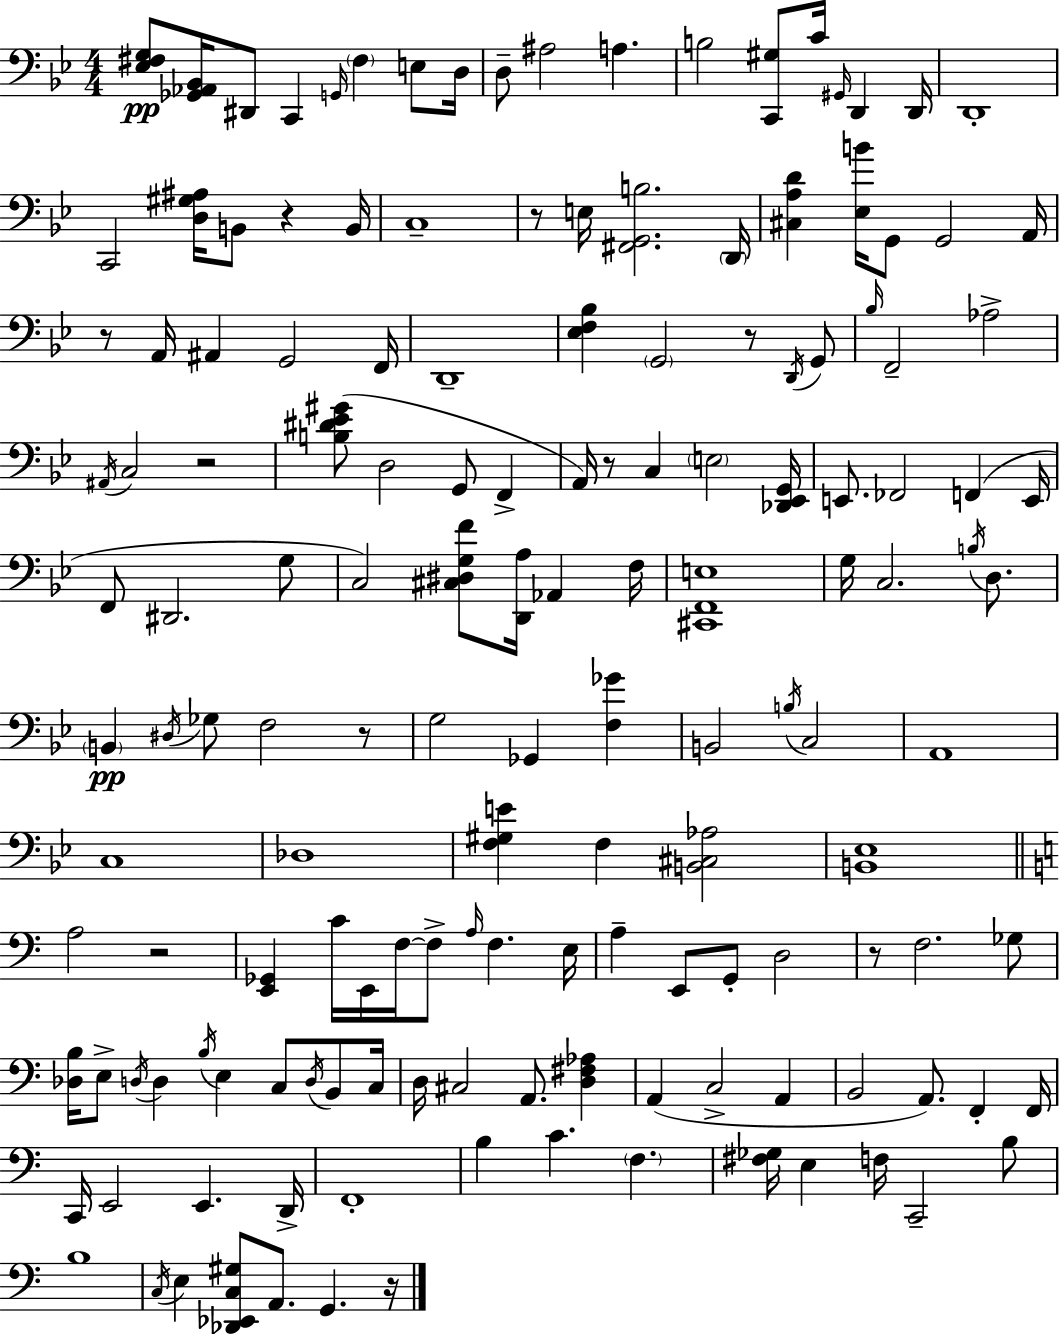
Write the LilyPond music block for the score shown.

{
  \clef bass
  \numericTimeSignature
  \time 4/4
  \key g \minor
  <ees fis g>8\pp <ges, aes, bes,>16 dis,8 c,4 \grace { g,16 } \parenthesize fis4 e8 d16 | d8-- ais2 a4. | b2 <c, gis>8 c'16 \grace { gis,16 } d,4 d,16 | d,1-. | \break c,2 <d gis ais>16 b,8 r4 b,16 | c1-- | r8 e16 <fis, g, b>2. \parenthesize d,16 | <cis a d'>4 <ees b'>16 g,8 g,2 a,16 | \break r8 a,16 ais,4 g,2 f,16 | d,1-- | <ees f bes>4 \parenthesize g,2 r8 \acciaccatura { d,16 } g,8 | \grace { bes16 } f,2-- aes2-> | \break \acciaccatura { ais,16 } c2 r2 | <b dis' ees' gis'>8( d2 g,8 f,4-> | a,16) r8 c4 \parenthesize e2 <des, ees, g,>16 | e,8. fes,2 f,4( e,16 | \break f,8 dis,2. g8 | c2) <cis dis g f'>8 <d, a>16 aes,4 f16 | <cis, f, e>1 | g16 c2. \acciaccatura { b16 } d8. | \break \parenthesize b,4\pp \acciaccatura { dis16 } ges8 f2 r8 | g2 ges,4 <f ges'>4 | b,2 \acciaccatura { b16 } c2 | a,1 | \break c1 | des1 | <f gis e'>4 f4 <b, cis aes>2 | <b, ees>1 | \break \bar "||" \break \key a \minor a2 r2 | <e, ges,>4 c'16 e,16 f16~ f8-> \grace { a16 } f4. e16 | a4-- e,8 g,8-. d2 | r8 f2. ges8 | \break <des b>16 e8-> \acciaccatura { d16 } d4 \acciaccatura { b16 } e4 c8 \acciaccatura { d16 } b,8 c16 | d16 cis2 a,8. <d fis aes>4 | a,4( c2-> a,4 | b,2 a,8.) f,4-. f,16 | \break c,16 e,2 e,4. d,16-> | f,1-. | b4 c'4. \parenthesize f4. | <fis ges>16 e4 f16 c,2-- b8 | \break b1 | \acciaccatura { c16 } e4 <des, ees, c gis>8 a,8. g,4. r16 | \bar "|."
}